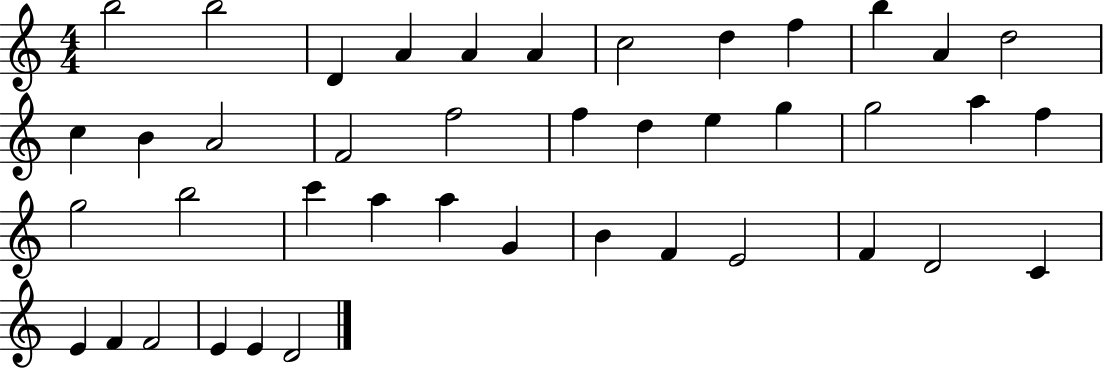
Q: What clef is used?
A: treble